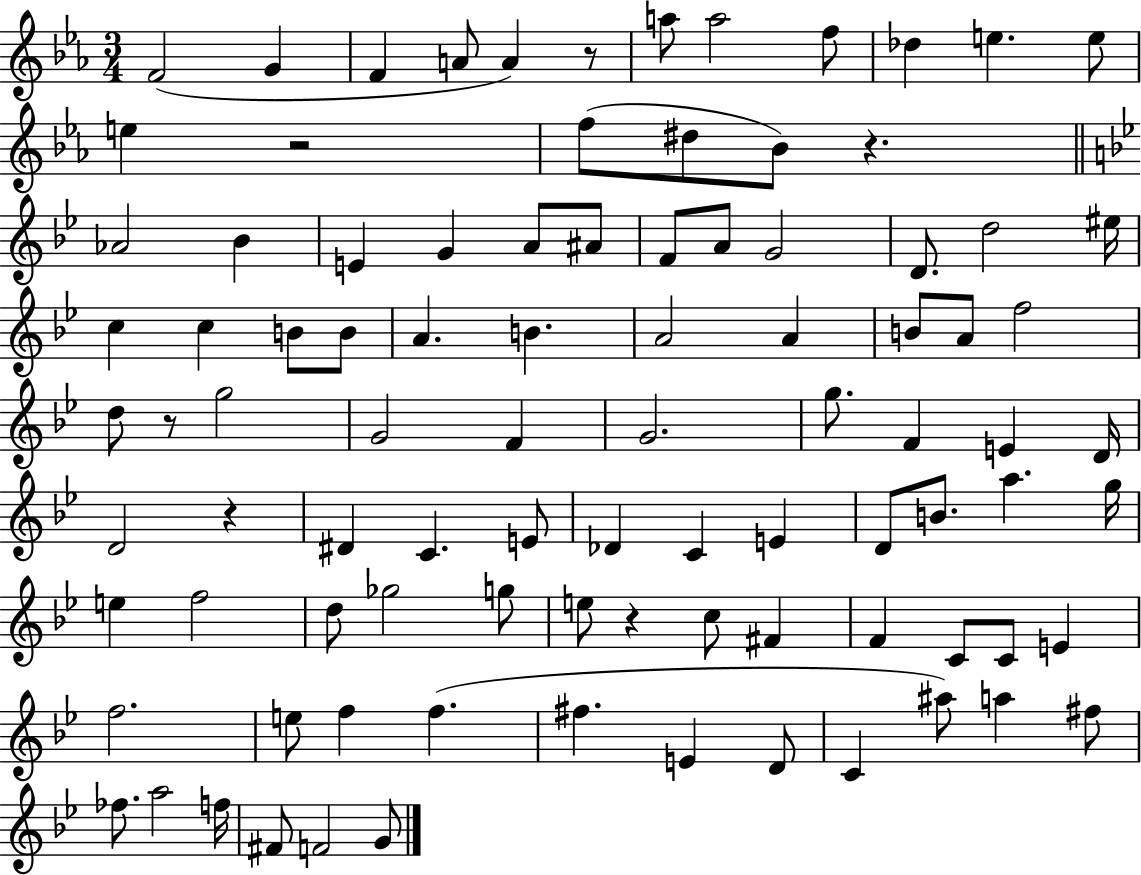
F4/h G4/q F4/q A4/e A4/q R/e A5/e A5/h F5/e Db5/q E5/q. E5/e E5/q R/h F5/e D#5/e Bb4/e R/q. Ab4/h Bb4/q E4/q G4/q A4/e A#4/e F4/e A4/e G4/h D4/e. D5/h E#5/s C5/q C5/q B4/e B4/e A4/q. B4/q. A4/h A4/q B4/e A4/e F5/h D5/e R/e G5/h G4/h F4/q G4/h. G5/e. F4/q E4/q D4/s D4/h R/q D#4/q C4/q. E4/e Db4/q C4/q E4/q D4/e B4/e. A5/q. G5/s E5/q F5/h D5/e Gb5/h G5/e E5/e R/q C5/e F#4/q F4/q C4/e C4/e E4/q F5/h. E5/e F5/q F5/q. F#5/q. E4/q D4/e C4/q A#5/e A5/q F#5/e Fb5/e. A5/h F5/s F#4/e F4/h G4/e